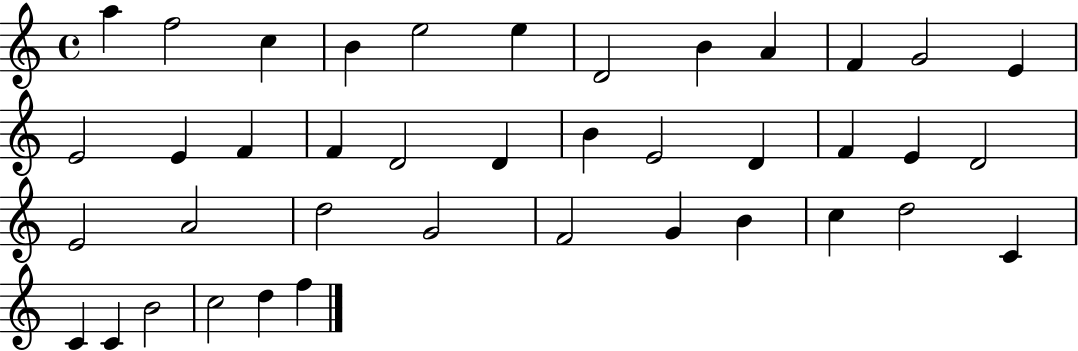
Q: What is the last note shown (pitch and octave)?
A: F5